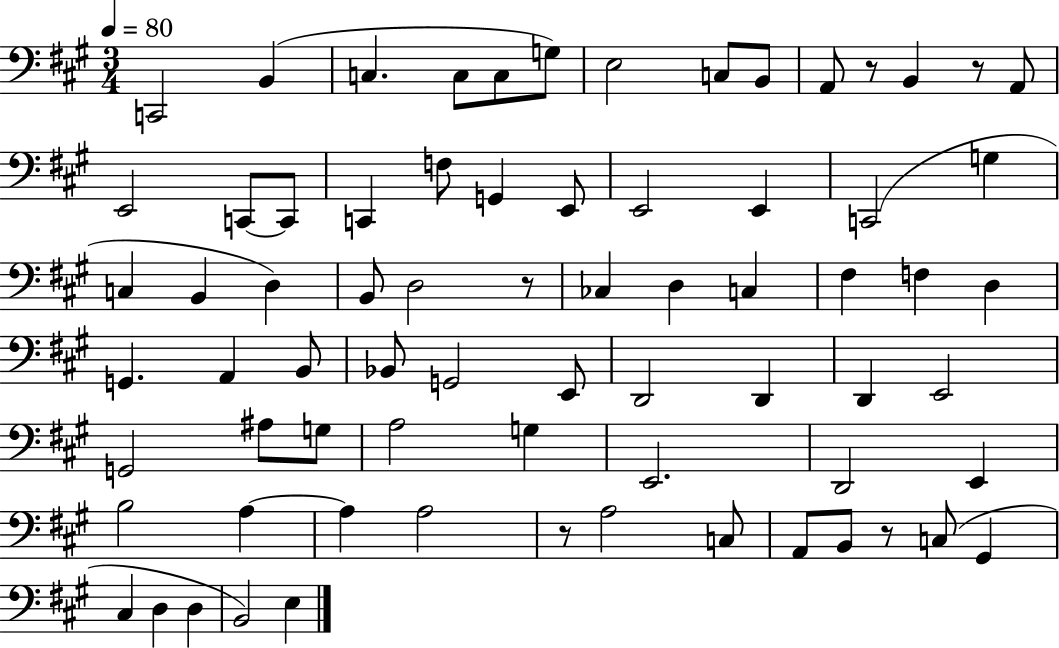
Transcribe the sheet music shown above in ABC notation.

X:1
T:
M:3/4
L:1/8
Q:1/4=80
K:A clef=bass
=C,,4 (B,,2 | =C,3 =C, =C, =G,) | E,4 =C, B,, | A,, z B,,2 z A,, |
E,,4 =C,,- =C,, | =C,,2 =F, =G,,2 E,, | E,,4 E,,2 | (=C,,4 =G,2 |
=C,2 B,,2 D,2) | B,, D,4 z | _C,2 D,2 =C,2 | F,2 =F,2 D,2 |
=G,,3 A,,2 B,, | _B,, =G,,4 E,, | D,,4 D,,2 | D,,2 E,,4 |
=G,,4 ^A, =G, | A,4 =G,2 | E,,6 | D,,4 E,,2 |
B,4 A,2- | A,2 A,4 | z A,4 =C, | A,, B,, z (=C, G,,2 |
C,2 D,2 D,2 | B,,4) E,2 |]